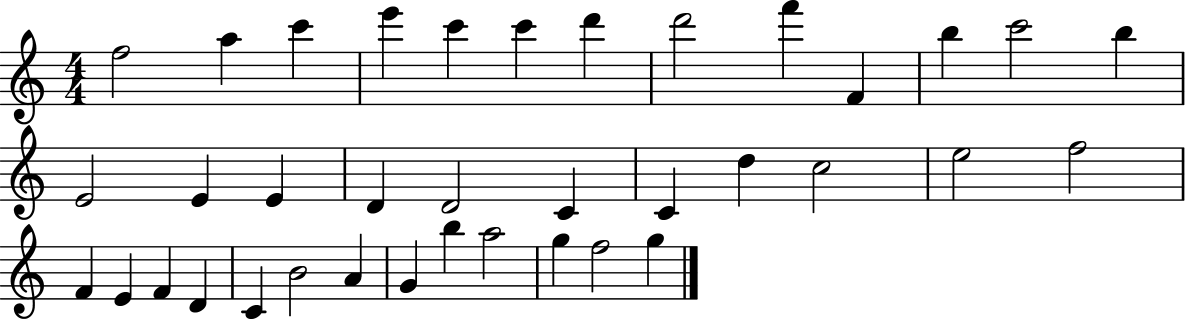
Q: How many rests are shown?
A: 0